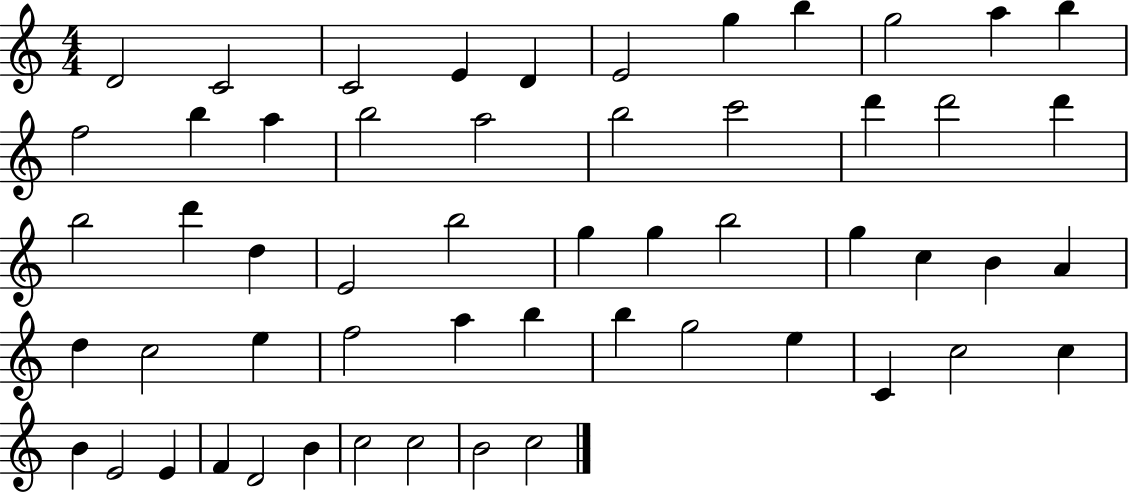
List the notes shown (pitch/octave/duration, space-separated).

D4/h C4/h C4/h E4/q D4/q E4/h G5/q B5/q G5/h A5/q B5/q F5/h B5/q A5/q B5/h A5/h B5/h C6/h D6/q D6/h D6/q B5/h D6/q D5/q E4/h B5/h G5/q G5/q B5/h G5/q C5/q B4/q A4/q D5/q C5/h E5/q F5/h A5/q B5/q B5/q G5/h E5/q C4/q C5/h C5/q B4/q E4/h E4/q F4/q D4/h B4/q C5/h C5/h B4/h C5/h